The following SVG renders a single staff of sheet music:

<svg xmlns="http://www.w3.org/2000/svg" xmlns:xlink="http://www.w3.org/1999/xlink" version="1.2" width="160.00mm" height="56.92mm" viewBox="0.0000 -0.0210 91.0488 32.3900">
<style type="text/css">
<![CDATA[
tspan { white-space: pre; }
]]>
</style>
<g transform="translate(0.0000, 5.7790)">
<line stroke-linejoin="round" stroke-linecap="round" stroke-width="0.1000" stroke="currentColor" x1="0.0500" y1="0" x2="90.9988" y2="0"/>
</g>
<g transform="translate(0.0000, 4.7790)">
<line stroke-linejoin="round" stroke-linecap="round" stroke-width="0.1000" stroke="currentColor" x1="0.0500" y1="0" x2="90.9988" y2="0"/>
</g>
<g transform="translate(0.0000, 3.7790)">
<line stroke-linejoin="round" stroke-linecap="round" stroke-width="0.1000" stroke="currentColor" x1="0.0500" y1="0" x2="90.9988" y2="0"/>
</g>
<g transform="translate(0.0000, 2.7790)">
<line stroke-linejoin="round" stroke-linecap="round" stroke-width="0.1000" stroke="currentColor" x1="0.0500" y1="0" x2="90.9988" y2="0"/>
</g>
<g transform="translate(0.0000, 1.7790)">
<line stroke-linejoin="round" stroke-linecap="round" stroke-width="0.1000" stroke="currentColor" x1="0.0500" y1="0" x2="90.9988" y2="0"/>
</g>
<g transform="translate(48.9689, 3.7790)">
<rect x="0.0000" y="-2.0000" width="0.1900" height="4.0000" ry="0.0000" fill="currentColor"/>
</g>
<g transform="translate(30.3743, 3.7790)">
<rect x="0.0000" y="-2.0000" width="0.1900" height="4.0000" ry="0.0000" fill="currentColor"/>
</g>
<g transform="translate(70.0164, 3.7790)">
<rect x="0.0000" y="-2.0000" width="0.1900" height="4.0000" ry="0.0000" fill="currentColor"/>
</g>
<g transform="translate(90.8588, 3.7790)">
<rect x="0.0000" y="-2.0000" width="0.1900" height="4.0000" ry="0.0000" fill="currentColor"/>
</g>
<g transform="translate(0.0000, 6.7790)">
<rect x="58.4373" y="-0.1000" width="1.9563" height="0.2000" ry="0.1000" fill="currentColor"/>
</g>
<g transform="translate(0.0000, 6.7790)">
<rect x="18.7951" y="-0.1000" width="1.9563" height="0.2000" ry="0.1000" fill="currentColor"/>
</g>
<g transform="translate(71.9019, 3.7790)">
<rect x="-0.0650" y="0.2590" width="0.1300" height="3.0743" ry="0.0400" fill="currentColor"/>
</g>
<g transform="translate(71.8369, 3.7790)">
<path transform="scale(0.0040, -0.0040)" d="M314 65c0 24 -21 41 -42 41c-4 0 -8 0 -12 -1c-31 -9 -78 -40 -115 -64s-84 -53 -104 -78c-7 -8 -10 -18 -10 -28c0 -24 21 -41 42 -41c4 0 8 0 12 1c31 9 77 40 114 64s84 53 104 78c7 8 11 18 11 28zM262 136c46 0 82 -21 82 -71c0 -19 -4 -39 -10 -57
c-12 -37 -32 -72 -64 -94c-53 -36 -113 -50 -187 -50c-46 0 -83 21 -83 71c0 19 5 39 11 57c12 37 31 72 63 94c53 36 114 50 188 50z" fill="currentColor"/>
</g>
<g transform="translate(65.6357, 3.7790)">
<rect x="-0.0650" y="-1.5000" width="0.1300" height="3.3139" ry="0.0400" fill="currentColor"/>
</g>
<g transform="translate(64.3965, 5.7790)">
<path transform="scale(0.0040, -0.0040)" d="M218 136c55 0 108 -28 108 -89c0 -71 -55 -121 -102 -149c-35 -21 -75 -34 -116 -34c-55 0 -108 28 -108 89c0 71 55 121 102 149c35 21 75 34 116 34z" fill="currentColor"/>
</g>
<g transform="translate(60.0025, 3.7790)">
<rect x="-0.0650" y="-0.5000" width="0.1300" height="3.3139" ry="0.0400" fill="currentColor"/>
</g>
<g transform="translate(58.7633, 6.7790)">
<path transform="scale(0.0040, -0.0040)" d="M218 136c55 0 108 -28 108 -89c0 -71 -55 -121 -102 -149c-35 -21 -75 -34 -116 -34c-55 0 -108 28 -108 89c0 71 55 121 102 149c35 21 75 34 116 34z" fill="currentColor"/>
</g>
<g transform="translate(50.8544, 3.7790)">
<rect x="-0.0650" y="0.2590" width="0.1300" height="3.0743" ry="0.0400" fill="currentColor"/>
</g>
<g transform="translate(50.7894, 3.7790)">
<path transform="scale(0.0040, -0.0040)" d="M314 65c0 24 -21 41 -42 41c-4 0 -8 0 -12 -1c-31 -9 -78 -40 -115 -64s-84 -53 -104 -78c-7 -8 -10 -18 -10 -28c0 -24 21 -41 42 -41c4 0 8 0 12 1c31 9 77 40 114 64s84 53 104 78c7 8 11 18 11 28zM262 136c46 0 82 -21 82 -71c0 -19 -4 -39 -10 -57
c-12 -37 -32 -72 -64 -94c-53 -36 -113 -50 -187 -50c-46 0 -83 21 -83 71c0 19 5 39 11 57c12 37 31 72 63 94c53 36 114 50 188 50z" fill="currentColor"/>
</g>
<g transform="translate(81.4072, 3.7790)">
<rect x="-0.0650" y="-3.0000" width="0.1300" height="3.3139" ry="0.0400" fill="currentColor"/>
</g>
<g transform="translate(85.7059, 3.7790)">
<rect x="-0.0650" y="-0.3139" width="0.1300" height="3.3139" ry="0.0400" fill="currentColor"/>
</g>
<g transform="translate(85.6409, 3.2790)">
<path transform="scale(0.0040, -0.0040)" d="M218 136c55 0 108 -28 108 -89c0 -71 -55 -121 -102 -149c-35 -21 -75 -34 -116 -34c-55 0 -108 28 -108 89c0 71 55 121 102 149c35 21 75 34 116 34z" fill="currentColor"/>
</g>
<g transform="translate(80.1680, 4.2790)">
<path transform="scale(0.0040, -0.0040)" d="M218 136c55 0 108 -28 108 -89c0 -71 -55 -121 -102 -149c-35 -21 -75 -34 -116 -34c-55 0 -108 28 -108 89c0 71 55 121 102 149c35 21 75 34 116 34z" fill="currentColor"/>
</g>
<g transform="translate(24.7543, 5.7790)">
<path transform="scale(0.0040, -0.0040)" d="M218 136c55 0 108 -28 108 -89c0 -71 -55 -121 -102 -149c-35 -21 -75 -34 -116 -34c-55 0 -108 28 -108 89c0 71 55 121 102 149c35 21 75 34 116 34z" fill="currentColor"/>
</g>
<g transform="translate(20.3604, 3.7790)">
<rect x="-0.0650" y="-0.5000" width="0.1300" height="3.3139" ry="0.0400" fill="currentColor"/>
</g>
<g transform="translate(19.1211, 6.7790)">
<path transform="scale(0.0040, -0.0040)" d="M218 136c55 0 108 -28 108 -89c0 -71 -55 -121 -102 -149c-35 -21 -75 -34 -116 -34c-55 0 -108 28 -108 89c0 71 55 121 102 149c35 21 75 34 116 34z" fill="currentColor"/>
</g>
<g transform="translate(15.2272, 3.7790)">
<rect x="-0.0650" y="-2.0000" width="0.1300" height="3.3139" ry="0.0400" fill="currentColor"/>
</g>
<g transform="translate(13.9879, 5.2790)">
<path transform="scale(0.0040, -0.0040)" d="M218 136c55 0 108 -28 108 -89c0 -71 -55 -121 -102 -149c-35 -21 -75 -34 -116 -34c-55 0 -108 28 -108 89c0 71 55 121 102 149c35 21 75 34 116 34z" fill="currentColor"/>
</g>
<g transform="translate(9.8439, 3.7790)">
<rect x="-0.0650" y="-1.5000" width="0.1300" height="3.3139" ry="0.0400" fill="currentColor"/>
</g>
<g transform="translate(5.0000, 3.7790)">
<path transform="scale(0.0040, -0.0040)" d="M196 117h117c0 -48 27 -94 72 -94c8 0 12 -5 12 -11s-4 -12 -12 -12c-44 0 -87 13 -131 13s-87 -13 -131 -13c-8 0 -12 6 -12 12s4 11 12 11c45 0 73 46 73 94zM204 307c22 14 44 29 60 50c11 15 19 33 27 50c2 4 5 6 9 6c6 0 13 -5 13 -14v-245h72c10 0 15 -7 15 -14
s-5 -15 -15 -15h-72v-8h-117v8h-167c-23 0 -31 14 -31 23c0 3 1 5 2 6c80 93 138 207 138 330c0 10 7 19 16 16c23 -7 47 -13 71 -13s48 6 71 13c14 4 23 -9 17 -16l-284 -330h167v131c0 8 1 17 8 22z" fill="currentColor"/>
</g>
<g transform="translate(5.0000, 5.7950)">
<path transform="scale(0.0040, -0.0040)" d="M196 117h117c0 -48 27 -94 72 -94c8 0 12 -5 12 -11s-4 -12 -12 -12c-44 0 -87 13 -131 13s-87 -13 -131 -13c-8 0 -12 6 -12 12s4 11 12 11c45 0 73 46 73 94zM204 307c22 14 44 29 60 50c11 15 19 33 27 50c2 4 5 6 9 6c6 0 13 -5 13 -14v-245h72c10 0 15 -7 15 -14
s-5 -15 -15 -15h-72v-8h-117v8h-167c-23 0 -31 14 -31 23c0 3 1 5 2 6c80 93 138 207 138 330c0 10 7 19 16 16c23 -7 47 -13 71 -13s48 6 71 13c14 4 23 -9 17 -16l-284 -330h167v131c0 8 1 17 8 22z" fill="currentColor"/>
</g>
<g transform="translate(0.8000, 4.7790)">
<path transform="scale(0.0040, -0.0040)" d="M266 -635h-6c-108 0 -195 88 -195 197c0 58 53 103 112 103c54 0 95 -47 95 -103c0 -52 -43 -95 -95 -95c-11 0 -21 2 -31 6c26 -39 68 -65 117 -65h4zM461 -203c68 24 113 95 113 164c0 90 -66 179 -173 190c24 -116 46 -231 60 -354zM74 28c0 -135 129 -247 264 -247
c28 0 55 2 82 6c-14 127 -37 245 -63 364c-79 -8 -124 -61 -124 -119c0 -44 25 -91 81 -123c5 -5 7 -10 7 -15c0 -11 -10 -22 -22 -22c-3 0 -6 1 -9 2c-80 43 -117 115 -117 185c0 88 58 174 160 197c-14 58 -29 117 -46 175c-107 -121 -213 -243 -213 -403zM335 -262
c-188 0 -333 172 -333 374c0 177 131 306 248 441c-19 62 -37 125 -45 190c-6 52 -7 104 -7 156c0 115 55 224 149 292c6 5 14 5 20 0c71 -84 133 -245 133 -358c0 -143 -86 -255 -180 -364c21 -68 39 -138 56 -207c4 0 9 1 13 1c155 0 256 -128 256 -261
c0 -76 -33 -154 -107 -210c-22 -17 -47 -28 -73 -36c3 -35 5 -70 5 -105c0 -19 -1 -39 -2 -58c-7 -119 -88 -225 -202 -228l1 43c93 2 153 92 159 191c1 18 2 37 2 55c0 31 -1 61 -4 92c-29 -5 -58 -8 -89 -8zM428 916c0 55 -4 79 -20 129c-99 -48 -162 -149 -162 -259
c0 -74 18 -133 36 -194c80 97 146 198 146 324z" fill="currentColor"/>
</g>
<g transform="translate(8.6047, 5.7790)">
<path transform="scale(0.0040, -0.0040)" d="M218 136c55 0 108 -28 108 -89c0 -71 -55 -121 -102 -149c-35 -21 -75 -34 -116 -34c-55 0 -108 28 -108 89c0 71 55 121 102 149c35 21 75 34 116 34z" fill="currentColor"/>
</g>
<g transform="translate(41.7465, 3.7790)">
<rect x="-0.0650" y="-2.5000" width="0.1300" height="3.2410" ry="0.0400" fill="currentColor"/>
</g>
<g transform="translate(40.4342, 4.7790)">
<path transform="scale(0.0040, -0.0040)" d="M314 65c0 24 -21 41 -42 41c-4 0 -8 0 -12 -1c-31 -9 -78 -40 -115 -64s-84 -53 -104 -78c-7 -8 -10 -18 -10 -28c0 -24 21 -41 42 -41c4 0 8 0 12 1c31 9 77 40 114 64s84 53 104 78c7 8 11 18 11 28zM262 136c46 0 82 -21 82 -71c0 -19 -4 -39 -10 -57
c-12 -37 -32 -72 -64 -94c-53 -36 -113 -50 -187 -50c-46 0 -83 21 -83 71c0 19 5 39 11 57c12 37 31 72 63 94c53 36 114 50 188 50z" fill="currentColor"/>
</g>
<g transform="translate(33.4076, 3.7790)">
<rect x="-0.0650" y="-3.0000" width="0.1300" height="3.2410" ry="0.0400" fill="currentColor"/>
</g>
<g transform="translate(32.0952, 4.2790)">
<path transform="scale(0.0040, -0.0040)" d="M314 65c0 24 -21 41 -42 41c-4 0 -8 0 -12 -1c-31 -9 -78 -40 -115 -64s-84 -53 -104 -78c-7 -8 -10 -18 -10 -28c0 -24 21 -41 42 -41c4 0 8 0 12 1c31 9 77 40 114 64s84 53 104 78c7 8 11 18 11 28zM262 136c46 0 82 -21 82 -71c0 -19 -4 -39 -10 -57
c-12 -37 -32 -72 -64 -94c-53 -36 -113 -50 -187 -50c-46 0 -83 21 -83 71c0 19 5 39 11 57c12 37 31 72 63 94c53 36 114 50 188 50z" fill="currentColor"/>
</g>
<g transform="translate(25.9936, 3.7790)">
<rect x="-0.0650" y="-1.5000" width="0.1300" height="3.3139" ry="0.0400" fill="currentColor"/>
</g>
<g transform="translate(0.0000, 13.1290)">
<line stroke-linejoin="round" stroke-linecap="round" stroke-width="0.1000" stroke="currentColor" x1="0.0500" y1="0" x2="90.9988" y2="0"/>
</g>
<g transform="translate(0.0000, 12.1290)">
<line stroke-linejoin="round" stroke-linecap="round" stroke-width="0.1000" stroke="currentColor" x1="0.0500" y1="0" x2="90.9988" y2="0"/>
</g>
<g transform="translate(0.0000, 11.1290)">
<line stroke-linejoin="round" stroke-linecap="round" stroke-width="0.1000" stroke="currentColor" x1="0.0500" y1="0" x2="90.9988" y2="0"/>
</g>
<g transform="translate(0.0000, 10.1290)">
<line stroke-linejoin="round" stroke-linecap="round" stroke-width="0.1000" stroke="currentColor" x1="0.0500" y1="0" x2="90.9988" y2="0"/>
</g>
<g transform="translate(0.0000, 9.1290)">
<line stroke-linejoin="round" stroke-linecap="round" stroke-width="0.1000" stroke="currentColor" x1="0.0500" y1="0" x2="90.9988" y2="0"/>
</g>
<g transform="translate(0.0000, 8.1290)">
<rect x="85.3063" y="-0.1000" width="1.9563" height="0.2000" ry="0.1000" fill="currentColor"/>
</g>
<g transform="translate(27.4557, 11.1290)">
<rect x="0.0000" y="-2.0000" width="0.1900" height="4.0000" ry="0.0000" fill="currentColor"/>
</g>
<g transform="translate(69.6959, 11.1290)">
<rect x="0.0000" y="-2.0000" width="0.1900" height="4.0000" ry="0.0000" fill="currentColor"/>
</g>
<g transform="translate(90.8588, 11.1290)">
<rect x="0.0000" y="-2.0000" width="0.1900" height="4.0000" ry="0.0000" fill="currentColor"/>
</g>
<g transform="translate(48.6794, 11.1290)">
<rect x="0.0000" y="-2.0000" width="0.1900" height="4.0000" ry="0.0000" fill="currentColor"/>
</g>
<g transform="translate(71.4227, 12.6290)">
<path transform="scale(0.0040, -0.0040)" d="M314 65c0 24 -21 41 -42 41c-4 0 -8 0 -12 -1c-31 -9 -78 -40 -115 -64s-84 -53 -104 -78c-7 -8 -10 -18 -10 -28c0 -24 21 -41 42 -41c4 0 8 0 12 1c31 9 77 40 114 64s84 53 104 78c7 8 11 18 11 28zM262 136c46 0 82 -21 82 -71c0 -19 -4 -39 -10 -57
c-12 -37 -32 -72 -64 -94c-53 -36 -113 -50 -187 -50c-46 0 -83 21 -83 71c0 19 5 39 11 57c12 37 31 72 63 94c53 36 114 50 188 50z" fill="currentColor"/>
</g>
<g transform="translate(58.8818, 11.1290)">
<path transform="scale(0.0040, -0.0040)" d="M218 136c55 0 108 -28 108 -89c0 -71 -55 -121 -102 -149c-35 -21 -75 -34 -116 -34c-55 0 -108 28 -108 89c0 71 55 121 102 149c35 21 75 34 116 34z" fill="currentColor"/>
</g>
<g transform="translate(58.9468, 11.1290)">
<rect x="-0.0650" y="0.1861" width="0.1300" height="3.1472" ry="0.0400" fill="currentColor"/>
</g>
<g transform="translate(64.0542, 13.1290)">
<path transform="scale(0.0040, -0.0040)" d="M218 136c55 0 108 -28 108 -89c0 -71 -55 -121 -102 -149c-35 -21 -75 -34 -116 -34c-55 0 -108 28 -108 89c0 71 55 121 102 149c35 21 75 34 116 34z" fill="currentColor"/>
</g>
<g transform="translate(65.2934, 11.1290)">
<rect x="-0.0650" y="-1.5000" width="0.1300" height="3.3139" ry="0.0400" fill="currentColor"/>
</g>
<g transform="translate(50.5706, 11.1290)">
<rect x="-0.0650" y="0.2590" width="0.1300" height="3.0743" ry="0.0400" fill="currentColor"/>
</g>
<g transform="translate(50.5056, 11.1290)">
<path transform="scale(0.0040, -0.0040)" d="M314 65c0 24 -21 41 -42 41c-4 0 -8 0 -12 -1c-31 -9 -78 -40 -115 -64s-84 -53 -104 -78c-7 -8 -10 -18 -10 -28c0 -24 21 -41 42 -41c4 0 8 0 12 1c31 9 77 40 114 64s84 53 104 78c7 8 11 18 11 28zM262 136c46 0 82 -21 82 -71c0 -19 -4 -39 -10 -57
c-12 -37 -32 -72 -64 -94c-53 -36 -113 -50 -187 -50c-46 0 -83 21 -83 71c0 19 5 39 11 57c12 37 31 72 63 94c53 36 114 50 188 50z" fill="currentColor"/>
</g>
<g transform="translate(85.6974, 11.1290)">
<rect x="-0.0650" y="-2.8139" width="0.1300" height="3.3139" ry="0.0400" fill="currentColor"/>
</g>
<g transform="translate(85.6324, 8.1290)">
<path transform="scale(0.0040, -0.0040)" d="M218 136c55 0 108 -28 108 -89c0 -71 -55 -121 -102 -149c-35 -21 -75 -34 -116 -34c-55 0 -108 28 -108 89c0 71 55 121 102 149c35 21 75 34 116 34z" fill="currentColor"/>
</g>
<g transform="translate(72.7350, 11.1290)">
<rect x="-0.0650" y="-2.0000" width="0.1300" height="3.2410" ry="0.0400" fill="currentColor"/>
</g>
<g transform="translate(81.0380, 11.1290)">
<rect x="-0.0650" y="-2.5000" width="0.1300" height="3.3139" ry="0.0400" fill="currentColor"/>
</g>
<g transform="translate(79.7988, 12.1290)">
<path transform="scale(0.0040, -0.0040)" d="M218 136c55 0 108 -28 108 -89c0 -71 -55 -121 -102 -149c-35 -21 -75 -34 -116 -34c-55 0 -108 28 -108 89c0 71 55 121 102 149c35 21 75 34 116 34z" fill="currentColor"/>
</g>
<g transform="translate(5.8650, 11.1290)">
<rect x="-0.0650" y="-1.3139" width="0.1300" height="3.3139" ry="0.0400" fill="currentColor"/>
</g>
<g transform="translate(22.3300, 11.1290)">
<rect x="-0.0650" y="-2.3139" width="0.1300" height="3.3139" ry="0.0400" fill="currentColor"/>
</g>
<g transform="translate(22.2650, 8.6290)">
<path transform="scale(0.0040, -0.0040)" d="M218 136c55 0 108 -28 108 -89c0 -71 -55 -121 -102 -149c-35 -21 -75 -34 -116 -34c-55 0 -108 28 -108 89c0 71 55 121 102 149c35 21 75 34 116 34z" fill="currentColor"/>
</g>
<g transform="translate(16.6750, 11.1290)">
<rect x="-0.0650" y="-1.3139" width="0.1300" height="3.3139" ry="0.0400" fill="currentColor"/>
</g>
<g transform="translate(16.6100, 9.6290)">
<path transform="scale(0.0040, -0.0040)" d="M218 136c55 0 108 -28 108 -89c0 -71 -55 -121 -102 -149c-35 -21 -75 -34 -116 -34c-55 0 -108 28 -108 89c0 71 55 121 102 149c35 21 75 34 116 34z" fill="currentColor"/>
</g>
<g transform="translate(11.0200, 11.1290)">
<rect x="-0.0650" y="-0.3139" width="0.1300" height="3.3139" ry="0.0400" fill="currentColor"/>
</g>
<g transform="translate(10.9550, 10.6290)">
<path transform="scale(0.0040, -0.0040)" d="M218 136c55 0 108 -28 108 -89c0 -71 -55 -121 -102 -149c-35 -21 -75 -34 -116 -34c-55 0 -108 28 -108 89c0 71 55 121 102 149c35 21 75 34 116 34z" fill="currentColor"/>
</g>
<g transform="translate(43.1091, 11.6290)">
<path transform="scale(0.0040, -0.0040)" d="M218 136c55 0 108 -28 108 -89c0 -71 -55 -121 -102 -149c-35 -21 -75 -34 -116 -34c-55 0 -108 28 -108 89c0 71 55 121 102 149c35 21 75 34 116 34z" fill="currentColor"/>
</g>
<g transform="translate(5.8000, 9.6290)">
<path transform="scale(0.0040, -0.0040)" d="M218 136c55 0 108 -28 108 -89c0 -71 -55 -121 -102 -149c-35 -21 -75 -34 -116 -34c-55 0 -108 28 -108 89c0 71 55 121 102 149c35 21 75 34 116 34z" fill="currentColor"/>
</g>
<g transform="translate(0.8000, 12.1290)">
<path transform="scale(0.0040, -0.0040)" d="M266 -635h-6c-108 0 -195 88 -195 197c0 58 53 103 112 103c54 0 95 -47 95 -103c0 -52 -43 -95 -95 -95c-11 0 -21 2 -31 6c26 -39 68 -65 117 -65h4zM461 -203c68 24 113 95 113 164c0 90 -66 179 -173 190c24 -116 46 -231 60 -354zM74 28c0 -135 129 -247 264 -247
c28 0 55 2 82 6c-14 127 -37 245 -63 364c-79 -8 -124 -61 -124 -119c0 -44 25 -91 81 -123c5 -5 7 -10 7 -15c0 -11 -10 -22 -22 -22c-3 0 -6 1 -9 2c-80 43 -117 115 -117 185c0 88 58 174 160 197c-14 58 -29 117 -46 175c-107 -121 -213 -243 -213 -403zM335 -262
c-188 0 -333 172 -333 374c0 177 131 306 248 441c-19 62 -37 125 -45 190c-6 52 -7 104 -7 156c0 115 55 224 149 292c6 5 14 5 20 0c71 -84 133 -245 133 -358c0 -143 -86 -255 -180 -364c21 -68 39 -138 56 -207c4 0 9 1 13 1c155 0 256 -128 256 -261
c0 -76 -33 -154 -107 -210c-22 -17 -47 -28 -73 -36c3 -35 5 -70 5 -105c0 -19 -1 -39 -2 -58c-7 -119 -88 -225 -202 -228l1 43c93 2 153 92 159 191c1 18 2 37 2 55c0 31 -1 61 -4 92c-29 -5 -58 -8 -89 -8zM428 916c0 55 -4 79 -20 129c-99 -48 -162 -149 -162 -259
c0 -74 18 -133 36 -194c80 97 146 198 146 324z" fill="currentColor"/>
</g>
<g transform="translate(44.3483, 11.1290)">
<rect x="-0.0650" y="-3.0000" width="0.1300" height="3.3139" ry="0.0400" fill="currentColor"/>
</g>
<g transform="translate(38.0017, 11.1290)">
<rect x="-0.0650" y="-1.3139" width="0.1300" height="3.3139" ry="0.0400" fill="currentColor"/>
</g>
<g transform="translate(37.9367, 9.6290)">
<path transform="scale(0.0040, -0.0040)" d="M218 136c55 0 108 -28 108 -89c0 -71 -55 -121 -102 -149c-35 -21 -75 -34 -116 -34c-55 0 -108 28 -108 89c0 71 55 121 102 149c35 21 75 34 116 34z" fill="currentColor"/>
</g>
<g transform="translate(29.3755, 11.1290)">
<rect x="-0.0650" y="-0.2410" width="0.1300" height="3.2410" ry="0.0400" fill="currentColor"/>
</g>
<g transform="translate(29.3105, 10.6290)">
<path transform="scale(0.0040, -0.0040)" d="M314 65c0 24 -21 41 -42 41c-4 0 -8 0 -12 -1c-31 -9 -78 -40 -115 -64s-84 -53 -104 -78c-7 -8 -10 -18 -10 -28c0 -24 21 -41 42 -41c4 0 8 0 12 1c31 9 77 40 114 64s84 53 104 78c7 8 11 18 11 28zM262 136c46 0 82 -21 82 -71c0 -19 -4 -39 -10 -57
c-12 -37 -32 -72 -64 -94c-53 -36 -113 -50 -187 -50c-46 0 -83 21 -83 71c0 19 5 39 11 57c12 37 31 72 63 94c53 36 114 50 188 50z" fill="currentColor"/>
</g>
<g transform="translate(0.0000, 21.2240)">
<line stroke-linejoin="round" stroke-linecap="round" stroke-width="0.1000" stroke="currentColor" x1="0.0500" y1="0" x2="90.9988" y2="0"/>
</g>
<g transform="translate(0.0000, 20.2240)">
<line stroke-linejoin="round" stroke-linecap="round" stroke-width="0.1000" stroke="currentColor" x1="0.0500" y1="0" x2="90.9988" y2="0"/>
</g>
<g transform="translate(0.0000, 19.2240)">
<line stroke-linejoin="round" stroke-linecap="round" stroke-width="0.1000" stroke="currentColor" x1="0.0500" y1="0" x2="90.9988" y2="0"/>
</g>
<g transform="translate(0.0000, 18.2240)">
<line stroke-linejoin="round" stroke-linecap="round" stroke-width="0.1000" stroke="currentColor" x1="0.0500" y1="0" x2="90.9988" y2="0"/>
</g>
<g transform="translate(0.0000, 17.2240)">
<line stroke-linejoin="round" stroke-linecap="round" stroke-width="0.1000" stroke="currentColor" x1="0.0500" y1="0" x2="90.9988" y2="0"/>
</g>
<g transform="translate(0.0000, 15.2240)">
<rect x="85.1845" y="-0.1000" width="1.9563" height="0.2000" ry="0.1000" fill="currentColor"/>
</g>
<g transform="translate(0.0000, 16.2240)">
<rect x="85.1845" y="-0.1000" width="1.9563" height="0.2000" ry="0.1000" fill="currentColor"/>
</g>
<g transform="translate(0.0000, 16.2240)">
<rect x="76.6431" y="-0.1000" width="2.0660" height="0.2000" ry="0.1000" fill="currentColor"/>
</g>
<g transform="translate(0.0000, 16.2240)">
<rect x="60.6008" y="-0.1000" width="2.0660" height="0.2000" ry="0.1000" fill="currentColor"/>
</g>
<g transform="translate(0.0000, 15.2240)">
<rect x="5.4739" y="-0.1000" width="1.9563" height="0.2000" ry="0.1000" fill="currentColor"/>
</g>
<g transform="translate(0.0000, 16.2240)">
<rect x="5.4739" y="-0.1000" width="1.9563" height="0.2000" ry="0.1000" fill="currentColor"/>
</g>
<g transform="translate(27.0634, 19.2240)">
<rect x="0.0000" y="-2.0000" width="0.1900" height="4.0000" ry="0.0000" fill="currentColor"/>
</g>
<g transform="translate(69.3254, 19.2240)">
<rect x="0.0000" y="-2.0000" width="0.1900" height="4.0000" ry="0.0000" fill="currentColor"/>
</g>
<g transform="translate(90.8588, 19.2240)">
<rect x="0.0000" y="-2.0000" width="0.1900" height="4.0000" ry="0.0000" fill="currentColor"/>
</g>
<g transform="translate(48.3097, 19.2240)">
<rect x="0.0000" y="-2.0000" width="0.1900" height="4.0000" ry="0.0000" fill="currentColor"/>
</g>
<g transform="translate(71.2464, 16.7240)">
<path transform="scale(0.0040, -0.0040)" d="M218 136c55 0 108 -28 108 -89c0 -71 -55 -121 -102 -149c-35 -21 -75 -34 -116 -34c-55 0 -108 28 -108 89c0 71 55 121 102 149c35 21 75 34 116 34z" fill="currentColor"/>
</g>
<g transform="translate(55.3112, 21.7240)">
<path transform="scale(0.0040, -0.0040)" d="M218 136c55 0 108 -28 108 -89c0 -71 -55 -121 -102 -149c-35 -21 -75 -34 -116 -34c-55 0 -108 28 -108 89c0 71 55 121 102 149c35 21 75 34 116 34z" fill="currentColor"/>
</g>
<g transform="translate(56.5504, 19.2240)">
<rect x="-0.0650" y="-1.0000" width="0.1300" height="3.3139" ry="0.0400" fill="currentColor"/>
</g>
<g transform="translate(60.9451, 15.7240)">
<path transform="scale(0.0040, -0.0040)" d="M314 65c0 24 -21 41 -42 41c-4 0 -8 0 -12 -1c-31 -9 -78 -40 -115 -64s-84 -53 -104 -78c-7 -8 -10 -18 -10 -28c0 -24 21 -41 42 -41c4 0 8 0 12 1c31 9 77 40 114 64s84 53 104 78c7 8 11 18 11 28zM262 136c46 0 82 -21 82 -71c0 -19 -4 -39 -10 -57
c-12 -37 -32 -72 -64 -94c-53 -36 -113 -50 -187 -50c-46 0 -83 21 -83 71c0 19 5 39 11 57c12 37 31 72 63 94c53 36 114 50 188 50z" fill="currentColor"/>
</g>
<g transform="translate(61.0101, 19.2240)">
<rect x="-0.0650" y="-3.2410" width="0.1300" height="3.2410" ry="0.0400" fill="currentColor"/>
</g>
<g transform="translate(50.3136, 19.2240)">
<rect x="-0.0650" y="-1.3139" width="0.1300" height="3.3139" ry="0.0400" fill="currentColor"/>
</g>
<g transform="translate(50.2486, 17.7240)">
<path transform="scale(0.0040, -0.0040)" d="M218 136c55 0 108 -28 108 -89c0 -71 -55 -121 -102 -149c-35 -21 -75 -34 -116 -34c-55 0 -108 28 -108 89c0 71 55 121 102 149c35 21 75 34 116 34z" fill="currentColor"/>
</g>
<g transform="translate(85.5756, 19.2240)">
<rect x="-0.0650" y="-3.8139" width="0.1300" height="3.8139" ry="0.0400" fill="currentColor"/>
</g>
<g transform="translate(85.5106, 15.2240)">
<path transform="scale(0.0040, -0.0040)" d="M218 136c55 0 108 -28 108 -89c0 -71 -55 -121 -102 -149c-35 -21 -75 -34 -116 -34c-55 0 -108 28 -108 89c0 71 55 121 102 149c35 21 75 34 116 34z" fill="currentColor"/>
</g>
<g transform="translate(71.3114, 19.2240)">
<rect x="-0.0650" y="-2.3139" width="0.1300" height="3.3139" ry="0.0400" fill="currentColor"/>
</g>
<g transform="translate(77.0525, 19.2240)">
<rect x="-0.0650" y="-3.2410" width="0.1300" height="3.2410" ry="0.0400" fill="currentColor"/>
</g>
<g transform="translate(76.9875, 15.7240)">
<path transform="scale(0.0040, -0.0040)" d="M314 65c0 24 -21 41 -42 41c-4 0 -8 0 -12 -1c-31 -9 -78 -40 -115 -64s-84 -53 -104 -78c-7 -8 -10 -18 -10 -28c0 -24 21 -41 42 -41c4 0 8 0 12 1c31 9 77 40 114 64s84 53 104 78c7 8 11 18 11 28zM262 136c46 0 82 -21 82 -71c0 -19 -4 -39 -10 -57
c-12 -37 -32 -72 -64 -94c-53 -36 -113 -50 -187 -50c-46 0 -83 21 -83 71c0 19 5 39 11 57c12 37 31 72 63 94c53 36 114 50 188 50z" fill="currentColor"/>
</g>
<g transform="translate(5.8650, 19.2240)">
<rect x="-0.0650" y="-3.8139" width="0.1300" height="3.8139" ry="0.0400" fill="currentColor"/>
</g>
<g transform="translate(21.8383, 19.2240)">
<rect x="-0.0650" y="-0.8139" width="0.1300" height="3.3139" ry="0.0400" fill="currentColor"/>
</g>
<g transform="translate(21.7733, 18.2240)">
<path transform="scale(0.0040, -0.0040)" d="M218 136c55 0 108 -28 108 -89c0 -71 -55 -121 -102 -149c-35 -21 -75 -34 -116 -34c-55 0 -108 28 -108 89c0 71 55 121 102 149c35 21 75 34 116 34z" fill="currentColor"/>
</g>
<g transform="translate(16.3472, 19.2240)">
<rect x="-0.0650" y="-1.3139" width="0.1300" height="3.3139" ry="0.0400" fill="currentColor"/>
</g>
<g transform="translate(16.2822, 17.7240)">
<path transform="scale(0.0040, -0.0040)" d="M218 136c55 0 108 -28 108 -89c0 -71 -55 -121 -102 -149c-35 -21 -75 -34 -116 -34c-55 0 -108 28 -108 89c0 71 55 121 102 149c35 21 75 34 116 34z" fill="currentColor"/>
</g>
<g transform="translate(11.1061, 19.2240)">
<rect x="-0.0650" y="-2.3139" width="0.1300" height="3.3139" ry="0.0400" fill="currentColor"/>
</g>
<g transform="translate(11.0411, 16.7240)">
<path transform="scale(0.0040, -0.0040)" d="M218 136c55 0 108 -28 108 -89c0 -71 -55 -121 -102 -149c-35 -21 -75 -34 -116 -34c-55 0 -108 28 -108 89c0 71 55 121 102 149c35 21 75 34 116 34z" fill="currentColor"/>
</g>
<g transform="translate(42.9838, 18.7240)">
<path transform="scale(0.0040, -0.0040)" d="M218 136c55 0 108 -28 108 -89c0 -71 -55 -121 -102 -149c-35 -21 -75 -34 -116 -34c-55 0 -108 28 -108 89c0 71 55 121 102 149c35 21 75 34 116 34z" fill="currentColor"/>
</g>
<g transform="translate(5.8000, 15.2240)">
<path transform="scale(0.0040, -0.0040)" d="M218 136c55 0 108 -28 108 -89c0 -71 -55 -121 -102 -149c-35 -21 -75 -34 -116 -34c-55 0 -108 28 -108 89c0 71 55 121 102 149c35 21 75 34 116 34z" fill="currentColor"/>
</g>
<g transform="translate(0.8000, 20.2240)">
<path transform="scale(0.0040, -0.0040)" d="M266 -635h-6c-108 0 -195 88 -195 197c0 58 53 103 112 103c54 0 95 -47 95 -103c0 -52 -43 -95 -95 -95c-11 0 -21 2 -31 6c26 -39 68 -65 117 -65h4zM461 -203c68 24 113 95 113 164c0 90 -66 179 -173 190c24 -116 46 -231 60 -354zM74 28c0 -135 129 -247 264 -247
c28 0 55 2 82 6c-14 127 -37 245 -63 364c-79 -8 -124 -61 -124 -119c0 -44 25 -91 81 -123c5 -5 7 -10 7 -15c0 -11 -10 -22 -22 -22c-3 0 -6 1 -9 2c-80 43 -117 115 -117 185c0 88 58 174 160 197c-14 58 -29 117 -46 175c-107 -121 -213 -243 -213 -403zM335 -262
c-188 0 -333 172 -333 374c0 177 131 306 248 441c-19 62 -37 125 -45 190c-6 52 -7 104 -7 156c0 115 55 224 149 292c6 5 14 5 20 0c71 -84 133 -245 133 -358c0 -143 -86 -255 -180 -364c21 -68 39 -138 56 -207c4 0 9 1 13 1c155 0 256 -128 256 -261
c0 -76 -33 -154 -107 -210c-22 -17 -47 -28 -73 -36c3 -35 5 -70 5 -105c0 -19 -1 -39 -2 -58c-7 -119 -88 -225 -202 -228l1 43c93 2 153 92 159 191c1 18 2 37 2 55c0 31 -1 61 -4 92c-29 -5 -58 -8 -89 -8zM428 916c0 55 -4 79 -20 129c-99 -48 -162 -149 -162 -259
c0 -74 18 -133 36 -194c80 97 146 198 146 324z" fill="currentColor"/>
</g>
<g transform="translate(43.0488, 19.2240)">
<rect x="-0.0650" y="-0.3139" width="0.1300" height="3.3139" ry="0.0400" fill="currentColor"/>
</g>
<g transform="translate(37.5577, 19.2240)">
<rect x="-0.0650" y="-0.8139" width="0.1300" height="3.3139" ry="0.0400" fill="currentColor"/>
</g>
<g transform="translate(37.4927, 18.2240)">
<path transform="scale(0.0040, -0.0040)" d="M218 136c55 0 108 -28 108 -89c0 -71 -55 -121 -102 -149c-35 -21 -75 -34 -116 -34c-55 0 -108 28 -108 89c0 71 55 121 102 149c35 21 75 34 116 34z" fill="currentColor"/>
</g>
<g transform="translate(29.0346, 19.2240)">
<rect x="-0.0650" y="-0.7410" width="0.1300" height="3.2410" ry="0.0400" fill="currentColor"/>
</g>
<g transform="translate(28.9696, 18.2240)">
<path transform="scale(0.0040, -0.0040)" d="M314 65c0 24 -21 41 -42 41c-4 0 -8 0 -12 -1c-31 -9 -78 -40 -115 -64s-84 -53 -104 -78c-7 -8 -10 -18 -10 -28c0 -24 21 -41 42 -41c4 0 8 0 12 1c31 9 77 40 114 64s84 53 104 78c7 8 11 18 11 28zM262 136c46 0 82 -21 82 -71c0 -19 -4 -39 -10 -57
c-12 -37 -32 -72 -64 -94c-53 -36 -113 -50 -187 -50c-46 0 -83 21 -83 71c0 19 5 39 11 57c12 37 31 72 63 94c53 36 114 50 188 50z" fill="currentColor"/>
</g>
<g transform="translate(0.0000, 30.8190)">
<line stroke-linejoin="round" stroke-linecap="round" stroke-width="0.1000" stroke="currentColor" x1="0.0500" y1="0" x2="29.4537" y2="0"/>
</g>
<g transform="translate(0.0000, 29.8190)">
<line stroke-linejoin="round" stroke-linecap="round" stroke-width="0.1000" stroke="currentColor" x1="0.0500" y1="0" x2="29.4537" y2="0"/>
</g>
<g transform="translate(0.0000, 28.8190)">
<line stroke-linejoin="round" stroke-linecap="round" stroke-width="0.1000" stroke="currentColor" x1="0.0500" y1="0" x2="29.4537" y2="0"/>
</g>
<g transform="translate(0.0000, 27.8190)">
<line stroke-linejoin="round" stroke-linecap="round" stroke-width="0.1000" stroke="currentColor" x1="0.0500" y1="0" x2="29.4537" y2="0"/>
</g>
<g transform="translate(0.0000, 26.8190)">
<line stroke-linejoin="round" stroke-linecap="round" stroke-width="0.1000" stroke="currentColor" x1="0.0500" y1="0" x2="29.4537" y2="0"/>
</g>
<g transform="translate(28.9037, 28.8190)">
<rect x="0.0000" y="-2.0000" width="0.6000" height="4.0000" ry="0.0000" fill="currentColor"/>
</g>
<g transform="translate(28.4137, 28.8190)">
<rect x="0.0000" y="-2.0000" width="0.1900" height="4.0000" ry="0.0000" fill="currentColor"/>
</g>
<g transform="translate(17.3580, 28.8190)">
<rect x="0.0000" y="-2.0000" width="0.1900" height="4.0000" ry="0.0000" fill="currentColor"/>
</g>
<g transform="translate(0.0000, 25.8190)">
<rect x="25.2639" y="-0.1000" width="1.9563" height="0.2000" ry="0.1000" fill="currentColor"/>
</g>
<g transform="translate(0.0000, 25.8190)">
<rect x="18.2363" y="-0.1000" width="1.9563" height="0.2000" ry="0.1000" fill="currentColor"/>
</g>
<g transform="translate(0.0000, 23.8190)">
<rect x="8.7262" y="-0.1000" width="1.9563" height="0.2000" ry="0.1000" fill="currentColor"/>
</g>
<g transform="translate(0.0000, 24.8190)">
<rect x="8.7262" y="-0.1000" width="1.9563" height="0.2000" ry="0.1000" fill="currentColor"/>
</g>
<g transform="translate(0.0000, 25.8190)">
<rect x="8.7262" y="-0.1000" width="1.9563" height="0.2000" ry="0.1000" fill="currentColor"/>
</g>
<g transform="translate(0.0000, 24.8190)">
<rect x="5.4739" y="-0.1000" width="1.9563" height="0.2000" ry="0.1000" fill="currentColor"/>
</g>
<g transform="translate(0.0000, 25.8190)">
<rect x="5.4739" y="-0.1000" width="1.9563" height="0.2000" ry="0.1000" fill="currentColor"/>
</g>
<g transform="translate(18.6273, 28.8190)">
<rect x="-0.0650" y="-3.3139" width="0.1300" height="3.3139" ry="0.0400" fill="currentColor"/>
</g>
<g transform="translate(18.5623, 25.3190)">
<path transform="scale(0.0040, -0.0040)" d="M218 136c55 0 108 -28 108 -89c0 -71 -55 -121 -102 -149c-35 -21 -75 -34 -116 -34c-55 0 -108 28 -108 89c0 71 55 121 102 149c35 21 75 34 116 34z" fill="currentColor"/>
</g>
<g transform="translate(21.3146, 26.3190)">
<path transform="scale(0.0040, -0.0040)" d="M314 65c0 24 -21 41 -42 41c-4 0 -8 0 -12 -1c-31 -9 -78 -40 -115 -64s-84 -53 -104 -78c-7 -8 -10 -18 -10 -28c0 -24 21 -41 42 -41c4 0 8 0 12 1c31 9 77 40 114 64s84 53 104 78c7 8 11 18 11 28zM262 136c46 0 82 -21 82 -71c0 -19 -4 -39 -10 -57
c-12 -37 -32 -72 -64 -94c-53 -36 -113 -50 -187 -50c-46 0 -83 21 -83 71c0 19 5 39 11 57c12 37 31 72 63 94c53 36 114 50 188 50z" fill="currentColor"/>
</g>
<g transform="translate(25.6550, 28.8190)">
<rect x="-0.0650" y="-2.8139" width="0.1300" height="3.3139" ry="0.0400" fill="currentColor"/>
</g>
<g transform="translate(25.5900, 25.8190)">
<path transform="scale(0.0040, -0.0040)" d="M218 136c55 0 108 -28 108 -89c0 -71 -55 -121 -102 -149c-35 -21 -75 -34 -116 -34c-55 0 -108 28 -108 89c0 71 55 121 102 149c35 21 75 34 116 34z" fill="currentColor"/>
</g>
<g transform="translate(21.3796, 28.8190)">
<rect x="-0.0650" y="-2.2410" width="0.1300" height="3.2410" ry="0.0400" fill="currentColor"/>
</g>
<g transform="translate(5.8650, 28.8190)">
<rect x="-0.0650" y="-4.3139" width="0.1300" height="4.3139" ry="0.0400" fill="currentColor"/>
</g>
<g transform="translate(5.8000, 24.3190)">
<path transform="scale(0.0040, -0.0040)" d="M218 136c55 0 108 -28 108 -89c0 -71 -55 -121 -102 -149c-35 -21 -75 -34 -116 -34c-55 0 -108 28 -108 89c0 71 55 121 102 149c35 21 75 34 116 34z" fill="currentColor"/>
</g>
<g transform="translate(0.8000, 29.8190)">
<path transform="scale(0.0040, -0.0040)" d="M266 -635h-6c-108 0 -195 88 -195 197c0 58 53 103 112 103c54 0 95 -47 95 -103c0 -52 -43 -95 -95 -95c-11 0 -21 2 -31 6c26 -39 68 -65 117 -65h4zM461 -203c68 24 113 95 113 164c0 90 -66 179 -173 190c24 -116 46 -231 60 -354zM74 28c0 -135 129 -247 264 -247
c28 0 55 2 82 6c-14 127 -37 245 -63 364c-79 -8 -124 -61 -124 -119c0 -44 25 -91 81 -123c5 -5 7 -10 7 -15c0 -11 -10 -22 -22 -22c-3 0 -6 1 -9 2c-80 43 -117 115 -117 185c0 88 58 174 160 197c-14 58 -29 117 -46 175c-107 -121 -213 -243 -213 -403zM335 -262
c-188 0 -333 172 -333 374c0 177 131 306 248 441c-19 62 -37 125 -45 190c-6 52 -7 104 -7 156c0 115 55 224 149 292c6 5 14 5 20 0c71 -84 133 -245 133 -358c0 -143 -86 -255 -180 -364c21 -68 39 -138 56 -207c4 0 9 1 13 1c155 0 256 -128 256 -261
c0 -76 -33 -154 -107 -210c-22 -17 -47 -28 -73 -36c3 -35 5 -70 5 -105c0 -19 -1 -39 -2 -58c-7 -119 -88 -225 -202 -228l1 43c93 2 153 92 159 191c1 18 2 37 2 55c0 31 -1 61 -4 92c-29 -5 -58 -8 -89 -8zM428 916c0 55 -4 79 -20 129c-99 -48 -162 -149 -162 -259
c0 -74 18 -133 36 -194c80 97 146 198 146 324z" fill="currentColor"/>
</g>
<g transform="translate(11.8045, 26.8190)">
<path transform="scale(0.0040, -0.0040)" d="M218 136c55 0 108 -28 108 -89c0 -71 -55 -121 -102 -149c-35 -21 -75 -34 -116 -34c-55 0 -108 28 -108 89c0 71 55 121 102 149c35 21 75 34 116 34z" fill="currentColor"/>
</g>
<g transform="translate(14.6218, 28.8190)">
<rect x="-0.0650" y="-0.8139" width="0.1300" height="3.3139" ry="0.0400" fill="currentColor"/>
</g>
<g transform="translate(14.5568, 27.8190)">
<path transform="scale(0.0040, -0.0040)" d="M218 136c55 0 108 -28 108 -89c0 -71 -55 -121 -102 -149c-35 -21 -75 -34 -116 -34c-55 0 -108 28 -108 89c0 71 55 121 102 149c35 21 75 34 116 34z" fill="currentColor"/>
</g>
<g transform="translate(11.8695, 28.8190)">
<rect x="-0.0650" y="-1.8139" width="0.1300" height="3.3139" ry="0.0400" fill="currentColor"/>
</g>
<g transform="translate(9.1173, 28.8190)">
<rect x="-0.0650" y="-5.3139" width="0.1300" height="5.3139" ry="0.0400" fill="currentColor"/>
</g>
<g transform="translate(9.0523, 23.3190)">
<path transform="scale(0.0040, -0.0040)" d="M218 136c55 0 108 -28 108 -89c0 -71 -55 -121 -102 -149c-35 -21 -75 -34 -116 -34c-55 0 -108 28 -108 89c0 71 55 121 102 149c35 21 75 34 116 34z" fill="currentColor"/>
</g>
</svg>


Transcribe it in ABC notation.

X:1
T:
M:4/4
L:1/8
K:C
E2 F2 C2 E2 | A4 G4 | B4 C2 E2 | B4 A2 c2 |
e2 c2 e2 g2 | c4 e2 A2 | B4 B2 E2 | F4 G2 a2 |
c'2 g2 e2 d2 | d4 d2 c2 | e2 D2 b4 | g2 b4 c'2 |
d'2 f'2 f2 d2 | b2 g4 a2 |]